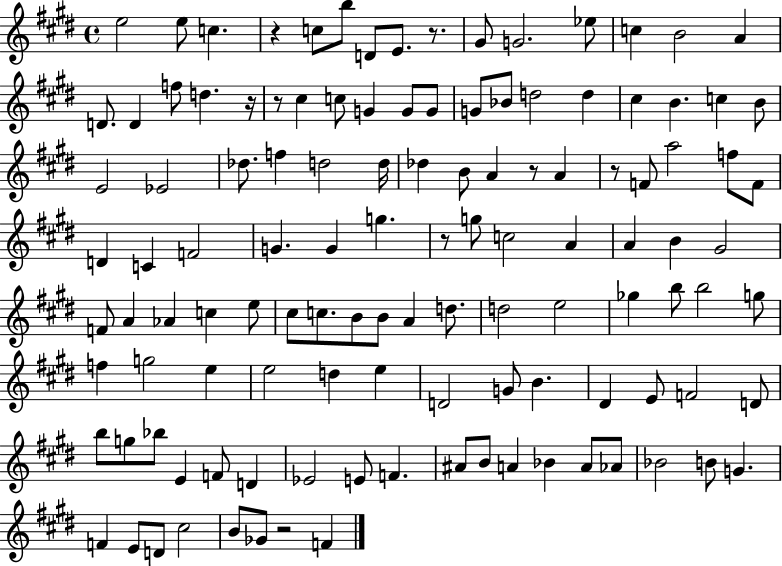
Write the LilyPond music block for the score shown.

{
  \clef treble
  \time 4/4
  \defaultTimeSignature
  \key e \major
  e''2 e''8 c''4. | r4 c''8 b''8 d'8 e'8. r8. | gis'8 g'2. ees''8 | c''4 b'2 a'4 | \break d'8. d'4 f''8 d''4. r16 | r8 cis''4 c''8 g'4 g'8 g'8 | g'8 bes'8 d''2 d''4 | cis''4 b'4. c''4 b'8 | \break e'2 ees'2 | des''8. f''4 d''2 d''16 | des''4 b'8 a'4 r8 a'4 | r8 f'8 a''2 f''8 f'8 | \break d'4 c'4 f'2 | g'4. g'4 g''4. | r8 g''8 c''2 a'4 | a'4 b'4 gis'2 | \break f'8 a'4 aes'4 c''4 e''8 | cis''8 c''8. b'8 b'8 a'4 d''8. | d''2 e''2 | ges''4 b''8 b''2 g''8 | \break f''4 g''2 e''4 | e''2 d''4 e''4 | d'2 g'8 b'4. | dis'4 e'8 f'2 d'8 | \break b''8 g''8 bes''8 e'4 f'8 d'4 | ees'2 e'8 f'4. | ais'8 b'8 a'4 bes'4 a'8 aes'8 | bes'2 b'8 g'4. | \break f'4 e'8 d'8 cis''2 | b'8 ges'8 r2 f'4 | \bar "|."
}